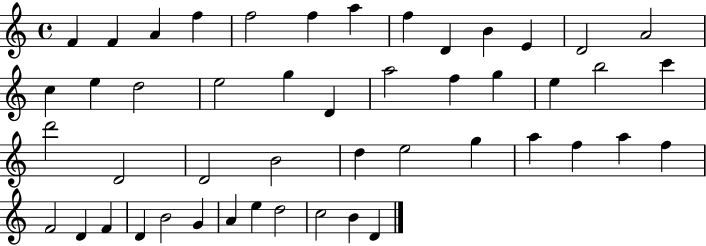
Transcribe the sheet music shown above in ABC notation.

X:1
T:
M:C
L:1/8
K:C
F2 F2 A2 f2 | f4 f2 a2 | f2 D2 B2 E2 | D4 A4 |
c2 e2 d4 | e4 g2 D2 | a4 f2 g2 | e2 b4 c'2 |
d'4 D4 | D4 B4 | d2 e4 g2 | a2 f2 a2 f2 |
F4 D2 F2 | D2 B4 G2 | A2 e2 d4 | c4 B2 D2 |]